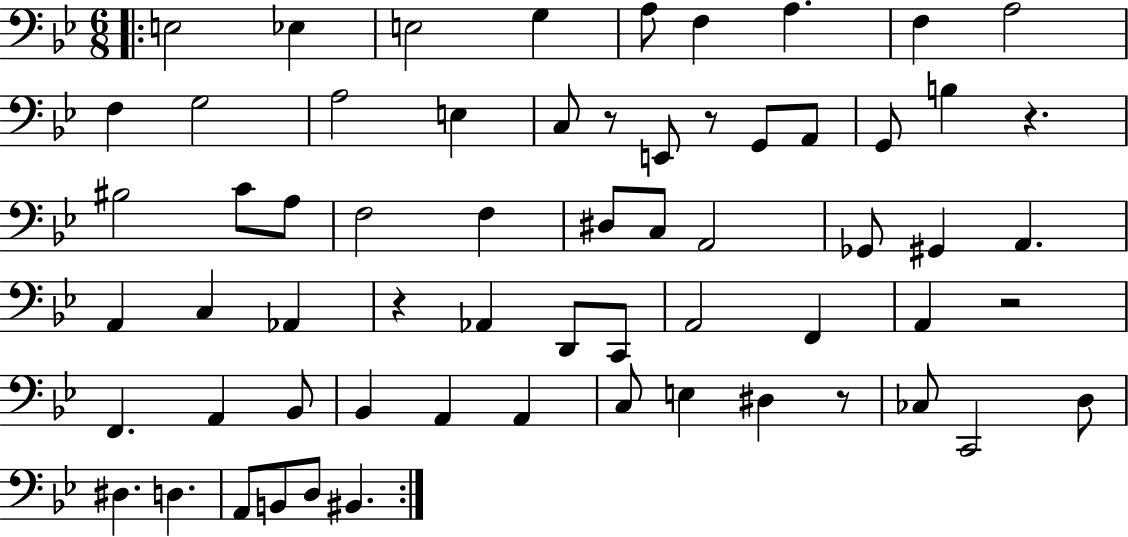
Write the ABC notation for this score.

X:1
T:
M:6/8
L:1/8
K:Bb clef=bass
|: =E,4 _E,2 | =E,4 G,2 | A, F,2 A,3 | F,2 A,4 |
F,2 G,4 | A,4 =E,2 | C, z =E,, z G,, A,, | G,, =B,2 z3 |
^B,4 C A, | F,4 F,2 | ^D, C, A,,4 | _G,, ^G,,2 A,,3 |
A,,2 C,2 _A,,2 | z2 _A,,2 D,, C,, | A,,4 F,,2 | A,,2 z4 |
F,,3 A,,2 B,, | B,,2 A,,2 A,,2 | C, =E,2 ^D,2 z | _C, =C,,4 D, |
^D,3 =D,3 | A,, =B,, D, ^B,,3 :|